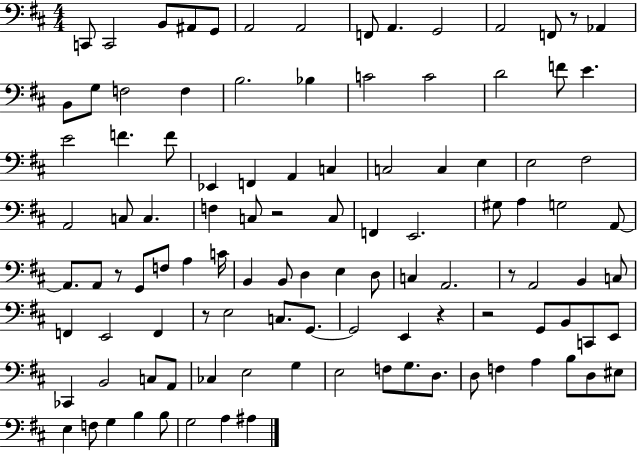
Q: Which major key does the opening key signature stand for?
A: D major